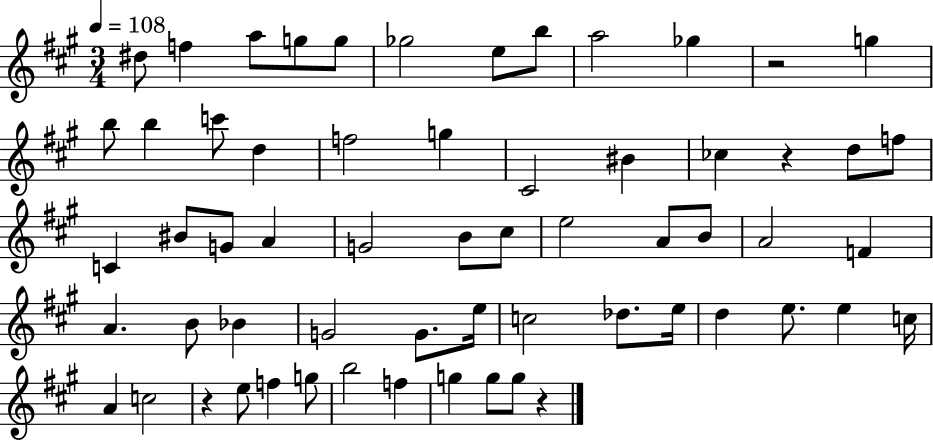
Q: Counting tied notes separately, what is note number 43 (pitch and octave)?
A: E5